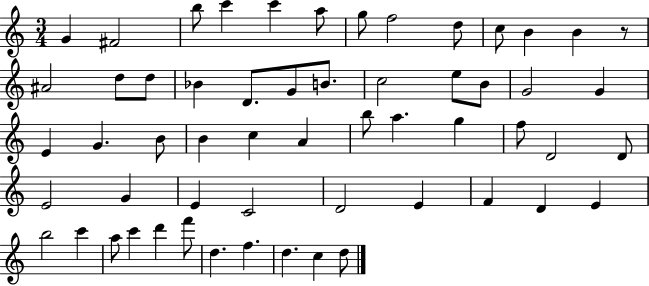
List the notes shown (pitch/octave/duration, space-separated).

G4/q F#4/h B5/e C6/q C6/q A5/e G5/e F5/h D5/e C5/e B4/q B4/q R/e A#4/h D5/e D5/e Bb4/q D4/e. G4/e B4/e. C5/h E5/e B4/e G4/h G4/q E4/q G4/q. B4/e B4/q C5/q A4/q B5/e A5/q. G5/q F5/e D4/h D4/e E4/h G4/q E4/q C4/h D4/h E4/q F4/q D4/q E4/q B5/h C6/q A5/e C6/q D6/q F6/e D5/q. F5/q. D5/q. C5/q D5/e